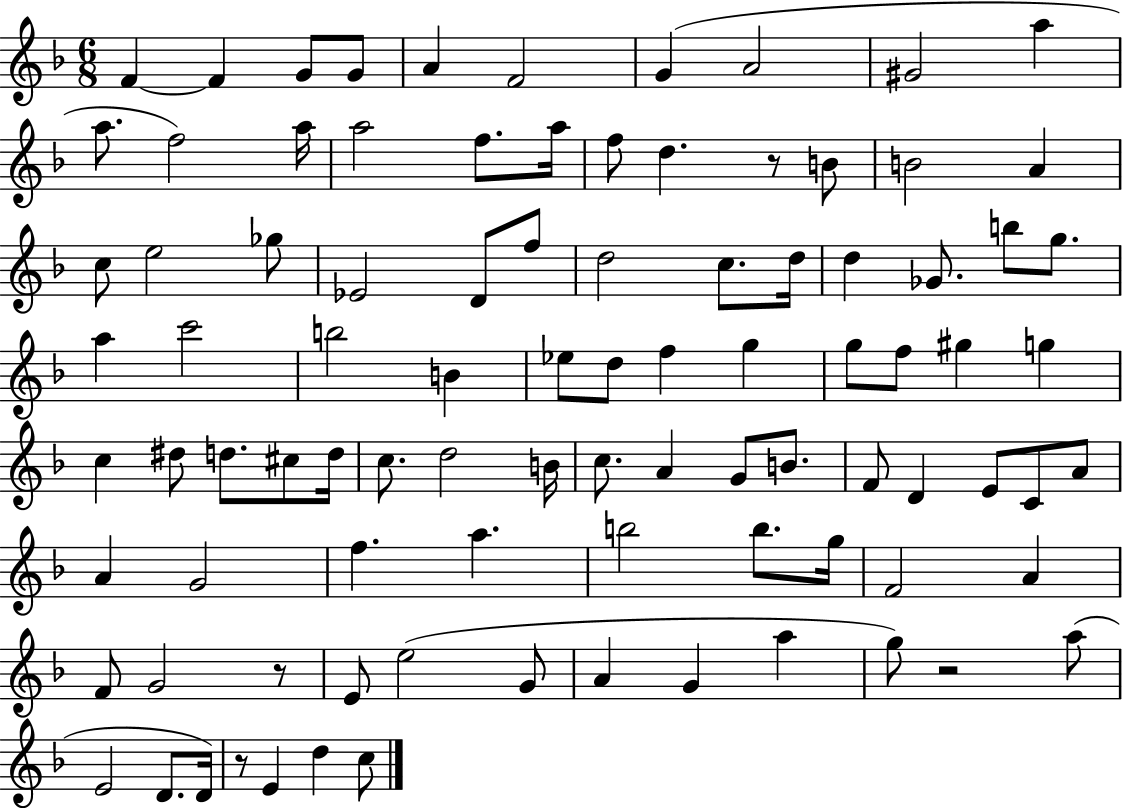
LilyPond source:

{
  \clef treble
  \numericTimeSignature
  \time 6/8
  \key f \major
  f'4~ f'4 g'8 g'8 | a'4 f'2 | g'4( a'2 | gis'2 a''4 | \break a''8. f''2) a''16 | a''2 f''8. a''16 | f''8 d''4. r8 b'8 | b'2 a'4 | \break c''8 e''2 ges''8 | ees'2 d'8 f''8 | d''2 c''8. d''16 | d''4 ges'8. b''8 g''8. | \break a''4 c'''2 | b''2 b'4 | ees''8 d''8 f''4 g''4 | g''8 f''8 gis''4 g''4 | \break c''4 dis''8 d''8. cis''8 d''16 | c''8. d''2 b'16 | c''8. a'4 g'8 b'8. | f'8 d'4 e'8 c'8 a'8 | \break a'4 g'2 | f''4. a''4. | b''2 b''8. g''16 | f'2 a'4 | \break f'8 g'2 r8 | e'8 e''2( g'8 | a'4 g'4 a''4 | g''8) r2 a''8( | \break e'2 d'8. d'16) | r8 e'4 d''4 c''8 | \bar "|."
}